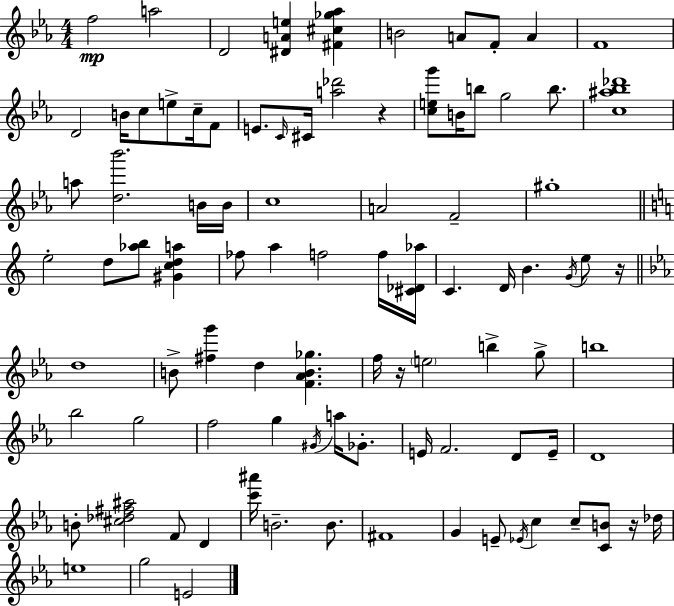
F5/h A5/h D4/h [D#4,A4,E5]/q [F#4,C#5,Gb5,Ab5]/q B4/h A4/e F4/e A4/q F4/w D4/h B4/s C5/e E5/e C5/s F4/e E4/e. {C4/s} C#4/s [A5,Db6]/h R/q [C5,E5,G6]/e B4/s B5/e G5/h B5/e. [C5,A#5,Bb5,Db6]/w A5/e [D5,Bb6]/h. B4/s B4/s C5/w A4/h F4/h G#5/w E5/h D5/e [Ab5,B5]/e [G#4,C5,D5,A5]/q Fb5/e A5/q F5/h F5/s [C#4,Db4,Ab5]/s C4/q. D4/s B4/q. {G4/s} E5/e R/s D5/w B4/e [F#5,G6]/q D5/q [F4,Ab4,B4,Gb5]/q. F5/s R/s E5/h B5/q G5/e B5/w Bb5/h G5/h F5/h G5/q {G#4/s} A5/s Gb4/e. E4/s F4/h. D4/e E4/s D4/w B4/e [C#5,Db5,F#5,A#5]/h F4/e D4/q [C6,A#6]/s B4/h. B4/e. F#4/w G4/q E4/e {Eb4/s} C5/q C5/e [C4,B4]/e R/s Db5/s E5/w G5/h E4/h